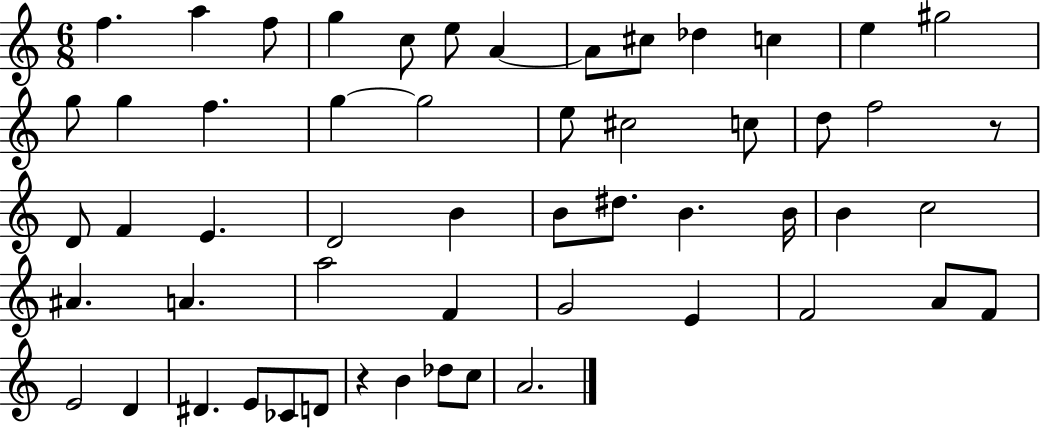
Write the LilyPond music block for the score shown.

{
  \clef treble
  \numericTimeSignature
  \time 6/8
  \key c \major
  f''4. a''4 f''8 | g''4 c''8 e''8 a'4~ | a'8 cis''8 des''4 c''4 | e''4 gis''2 | \break g''8 g''4 f''4. | g''4~ g''2 | e''8 cis''2 c''8 | d''8 f''2 r8 | \break d'8 f'4 e'4. | d'2 b'4 | b'8 dis''8. b'4. b'16 | b'4 c''2 | \break ais'4. a'4. | a''2 f'4 | g'2 e'4 | f'2 a'8 f'8 | \break e'2 d'4 | dis'4. e'8 ces'8 d'8 | r4 b'4 des''8 c''8 | a'2. | \break \bar "|."
}